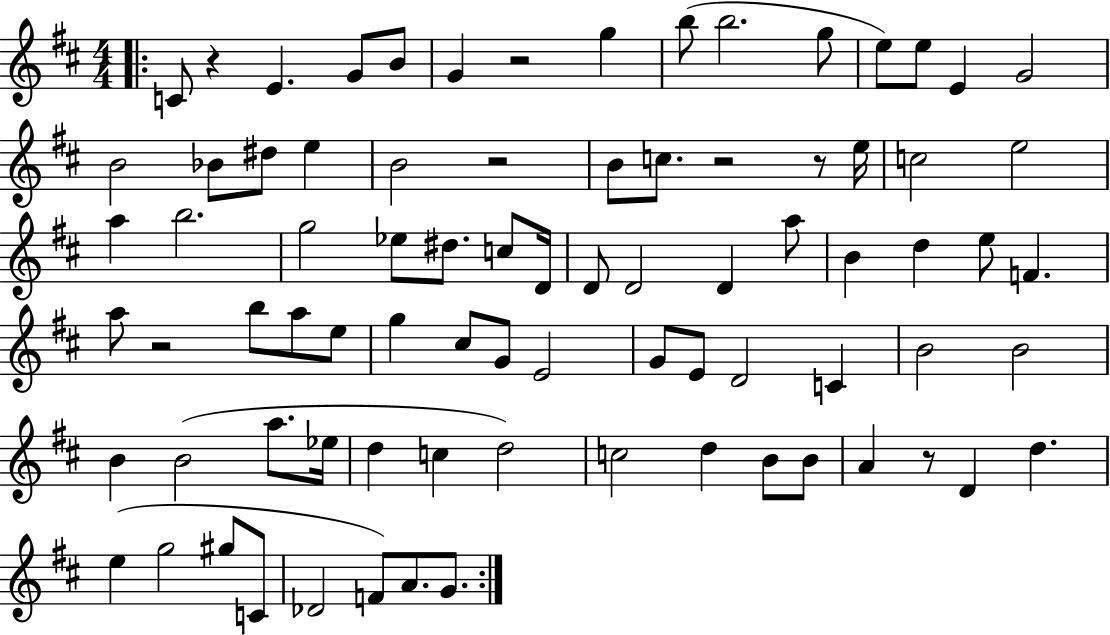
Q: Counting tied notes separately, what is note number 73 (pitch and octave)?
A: A4